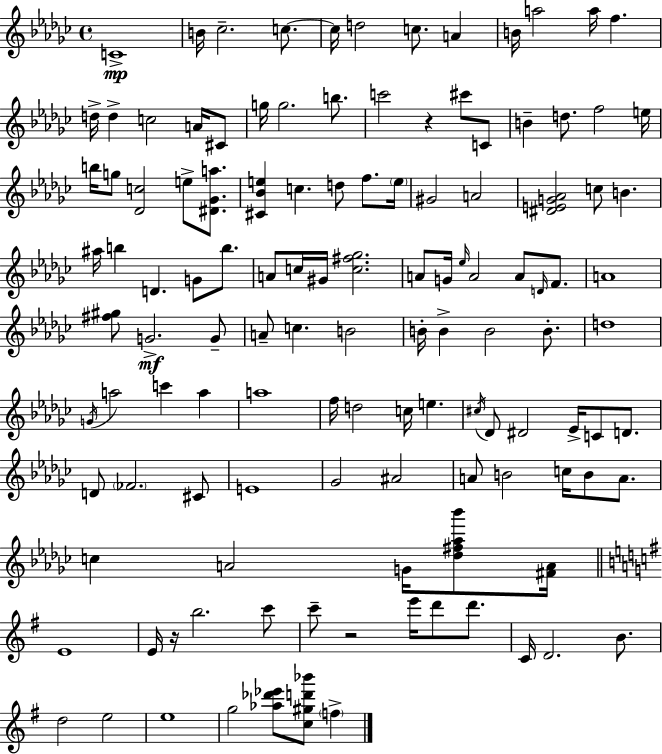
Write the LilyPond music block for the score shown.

{
  \clef treble
  \time 4/4
  \defaultTimeSignature
  \key ees \minor
  c'1->\mp | b'16 ces''2.-- c''8.~ | c''16 d''2 c''8. a'4 | b'16 a''2 a''16 f''4. | \break d''16-> d''4-> c''2 a'16 cis'8 | g''16 g''2. b''8. | c'''2 r4 cis'''8 c'8 | b'4-- d''8. f''2 e''16 | \break b''16 g''8 <des' c''>2 e''8-> <dis' ges' a''>8. | <cis' bes' e''>4 c''4. d''8 f''8. \parenthesize e''16 | gis'2 a'2 | <dis' e' g' aes'>2 c''8 b'4. | \break ais''16 b''4 d'4. g'8 b''8. | a'8 c''16 gis'16 <c'' fis'' ges''>2. | a'8 g'16 \grace { ees''16 } a'2 a'8 \grace { d'16 } f'8. | a'1 | \break <fis'' gis''>8 g'2.->\mf g'8-- | a'8-- c''4. b'2 | b'16-. b'4-> b'2 b'8.-. | d''1 | \break \acciaccatura { g'16 } a''2 c'''4 a''4 | a''1 | f''16 d''2 c''16 e''4. | \acciaccatura { cis''16 } des'8 dis'2 ees'16-> c'8 d'8. | \break d'8 \parenthesize fes'2. cis'8 | e'1 | ges'2 ais'2 | a'8 b'2 c''16 b'8 a'8. | \break c''4 a'2 g'16 <des'' fis'' aes'' bes'''>8 <fis' a'>16 | \bar "||" \break \key g \major e'1 | e'16 r16 b''2. c'''8 | c'''8-- r2 e'''16 d'''8 d'''8. | c'16 d'2. b'8. | \break d''2 e''2 | e''1 | g''2 <aes'' des''' ees'''>8 <c'' gis'' d''' bes'''>8 \parenthesize f''4-> | \bar "|."
}